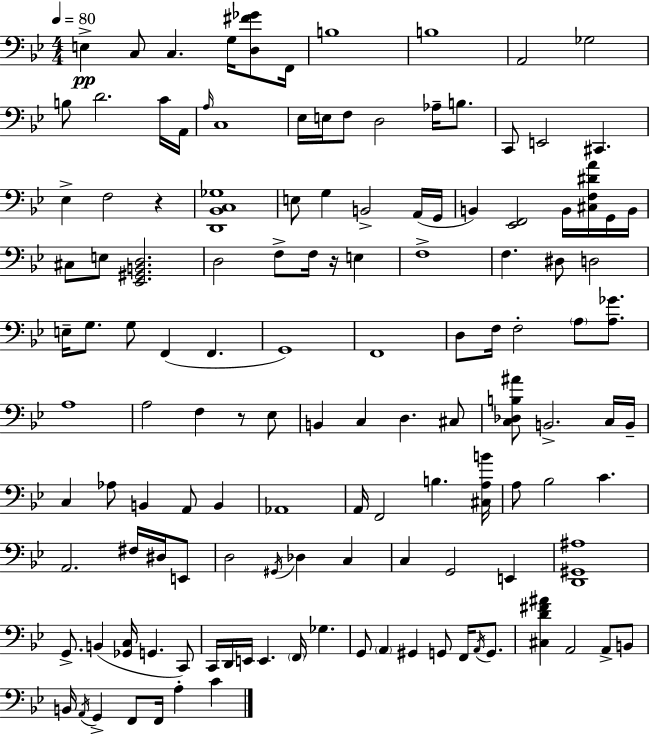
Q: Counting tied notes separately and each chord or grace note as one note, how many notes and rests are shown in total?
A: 131